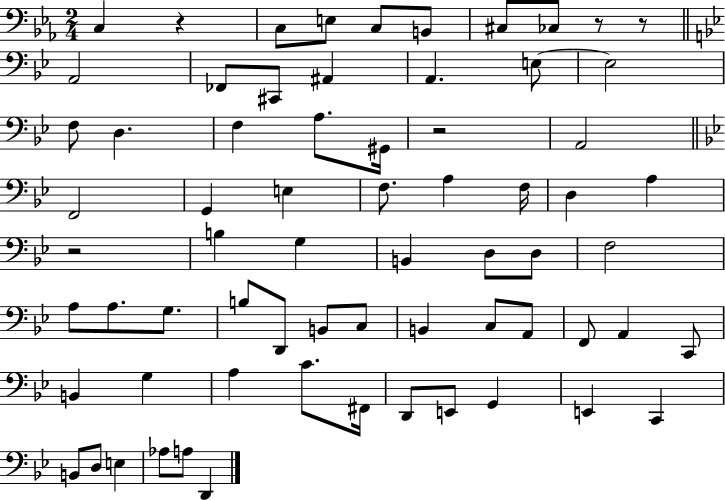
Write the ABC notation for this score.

X:1
T:
M:2/4
L:1/8
K:Eb clef=bass
C,2 z2 | C, =E, C, =B,, | ^C, _C, z z ||
K:Bb clef=bass
A,,4 | _F,, ^C,, ^A,,2 | A,,3 =E,- | =E,4 |
F, D,3 | F,2 A,3/2 ^G,,/2 | z4 | A,,4 ||
K:Gm clef=bass
F,,4 | G,,2 =E,2 | F,3/2 A,2 F,/2 | D,2 A,2 |
z4 | =B,2 G,2 | =B,,2 D, D, | F,4 |
A, A,3/2 G,3/2 | =B, D,, =B,, C, | =B,,2 C, A,, | F,, A,,2 C,, |
=B,,2 G,2 | A,2 C3/2 ^F,,/2 | D,, =E,, G,,2 | =E,,2 C,,2 |
=B,, D, =E,2 | _A, =A, D,,2 |]